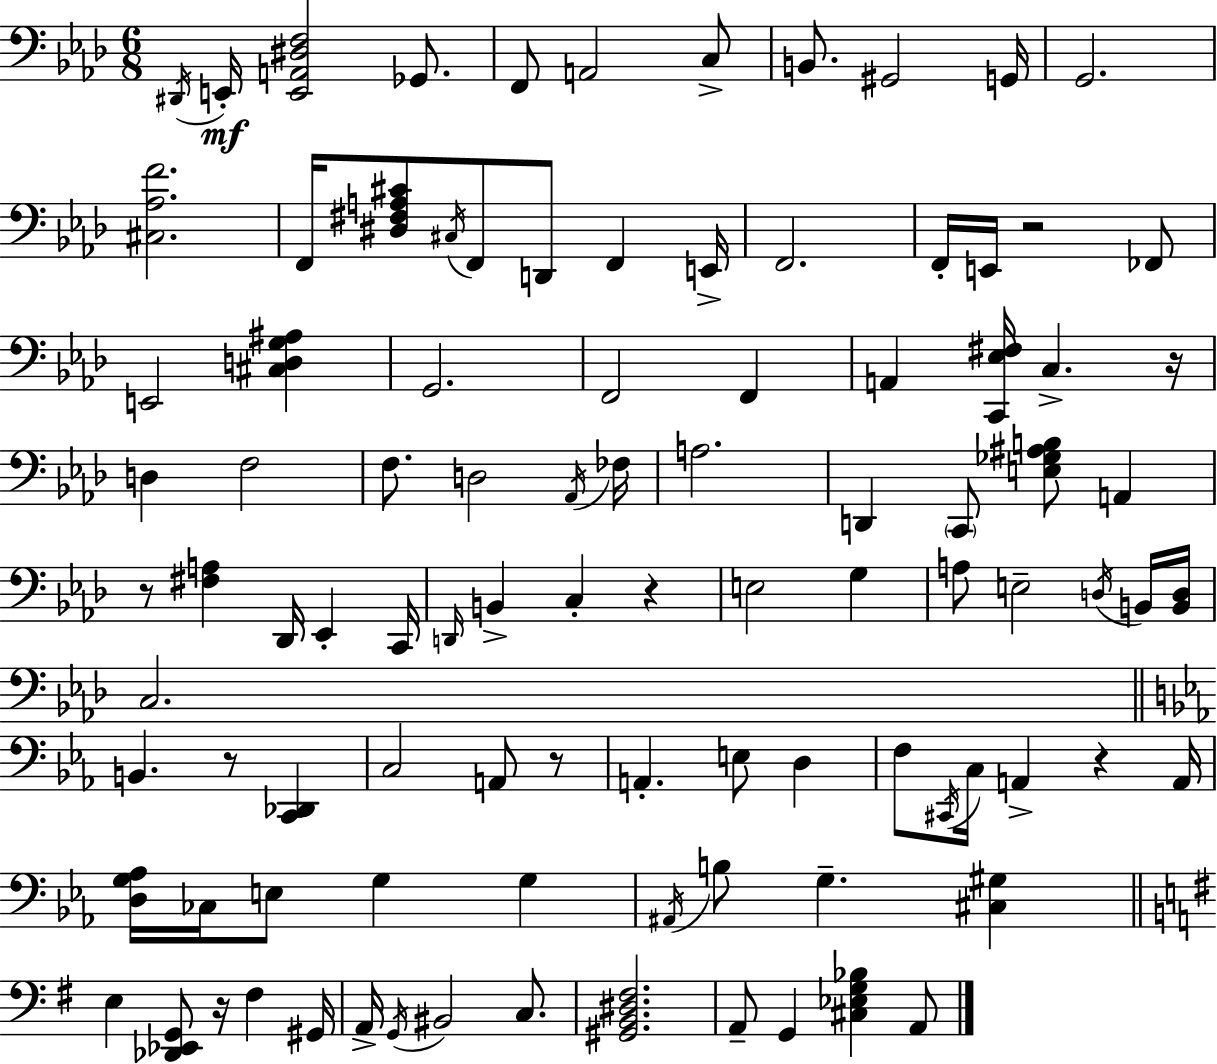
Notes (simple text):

{D#2/s} E2/s [E2,A2,D#3,F3]/h Gb2/e. F2/e A2/h C3/e B2/e. G#2/h G2/s G2/h. [C#3,Ab3,F4]/h. F2/s [D#3,F#3,A3,C#4]/e {C#3/s} F2/e D2/e F2/q E2/s F2/h. F2/s E2/s R/h Fb2/e E2/h [C#3,D3,G3,A#3]/q G2/h. F2/h F2/q A2/q [C2,Eb3,F#3]/s C3/q. R/s D3/q F3/h F3/e. D3/h {Ab2/s} Fb3/s A3/h. D2/q C2/e [E3,Gb3,A#3,B3]/e A2/q R/e [F#3,A3]/q Db2/s Eb2/q C2/s {D2/s} B2/q C3/q R/q E3/h G3/q A3/e E3/h {D3/s} B2/s [B2,D3]/s C3/h. B2/q. R/e [C2,Db2]/q C3/h A2/e R/e A2/q. E3/e D3/q F3/e {C#2/s} C3/s A2/q R/q A2/s [D3,G3,Ab3]/s Cb3/s E3/e G3/q G3/q {A#2/s} B3/e G3/q. [C#3,G#3]/q E3/q [Db2,Eb2,G2]/e R/s F#3/q G#2/s A2/s {G2/s} B#2/h C3/e. [G#2,B2,D#3,F#3]/h. A2/e G2/q [C#3,Eb3,G3,Bb3]/q A2/e